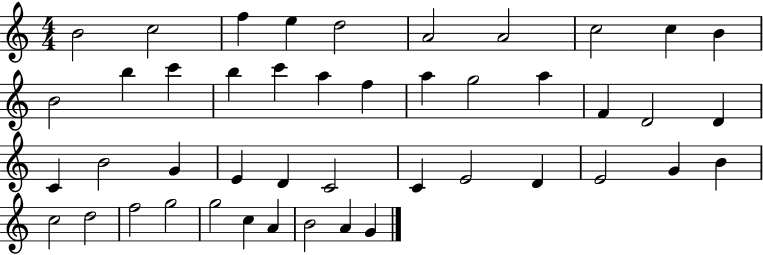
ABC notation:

X:1
T:
M:4/4
L:1/8
K:C
B4 c4 | f2 e2 d4 | A4 A4 | c4 c2 B2 |
B4 b2 c'2 | b2 c'2 a2 f2 | a2 g4 a2 | F2 D4 D2 |
C2 B4 G2 | E2 D2 C4 | C2 E4 D2 | E4 G2 B2 |
c4 d4 | f4 g4 | g4 c2 A2 | B4 A2 G2 |]